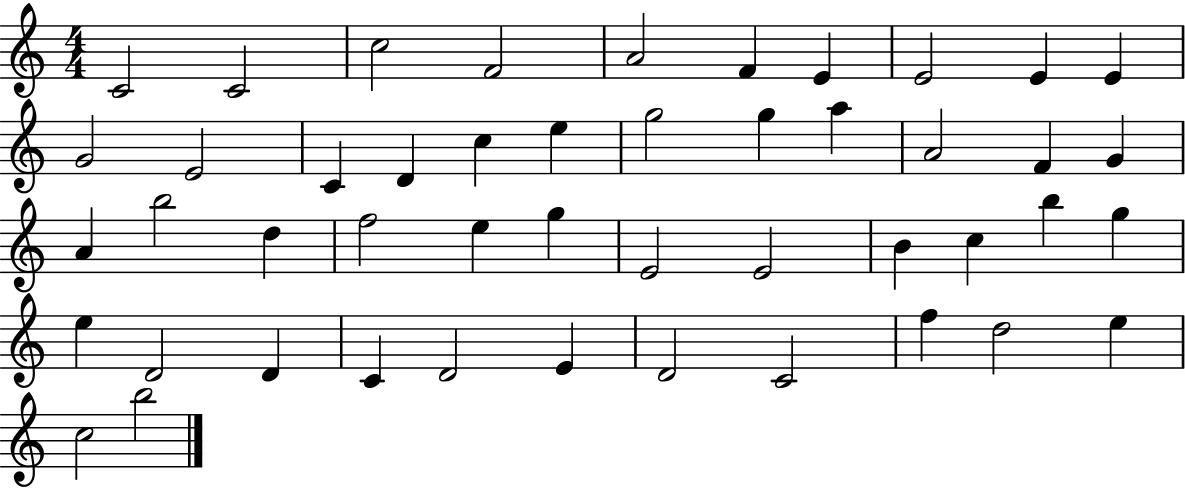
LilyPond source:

{
  \clef treble
  \numericTimeSignature
  \time 4/4
  \key c \major
  c'2 c'2 | c''2 f'2 | a'2 f'4 e'4 | e'2 e'4 e'4 | \break g'2 e'2 | c'4 d'4 c''4 e''4 | g''2 g''4 a''4 | a'2 f'4 g'4 | \break a'4 b''2 d''4 | f''2 e''4 g''4 | e'2 e'2 | b'4 c''4 b''4 g''4 | \break e''4 d'2 d'4 | c'4 d'2 e'4 | d'2 c'2 | f''4 d''2 e''4 | \break c''2 b''2 | \bar "|."
}